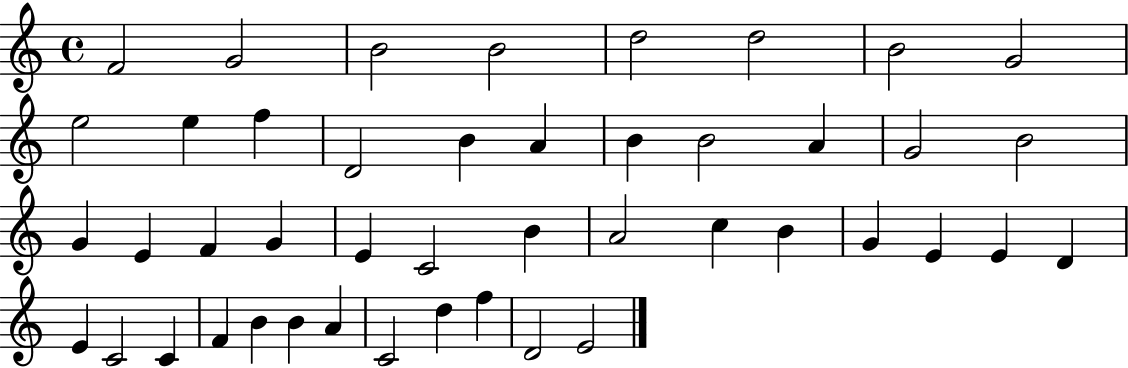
{
  \clef treble
  \time 4/4
  \defaultTimeSignature
  \key c \major
  f'2 g'2 | b'2 b'2 | d''2 d''2 | b'2 g'2 | \break e''2 e''4 f''4 | d'2 b'4 a'4 | b'4 b'2 a'4 | g'2 b'2 | \break g'4 e'4 f'4 g'4 | e'4 c'2 b'4 | a'2 c''4 b'4 | g'4 e'4 e'4 d'4 | \break e'4 c'2 c'4 | f'4 b'4 b'4 a'4 | c'2 d''4 f''4 | d'2 e'2 | \break \bar "|."
}